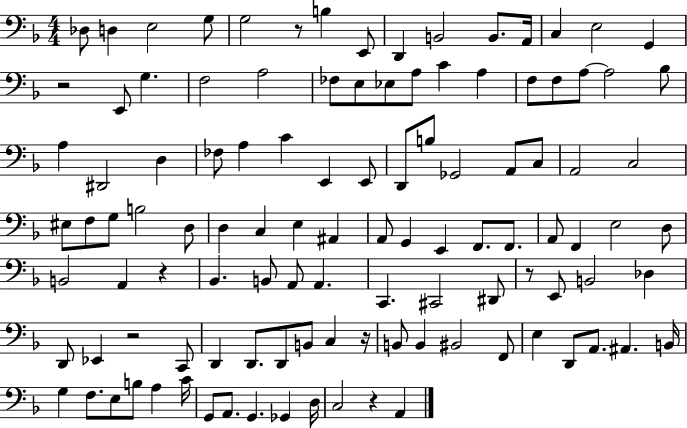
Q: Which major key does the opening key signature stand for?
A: F major